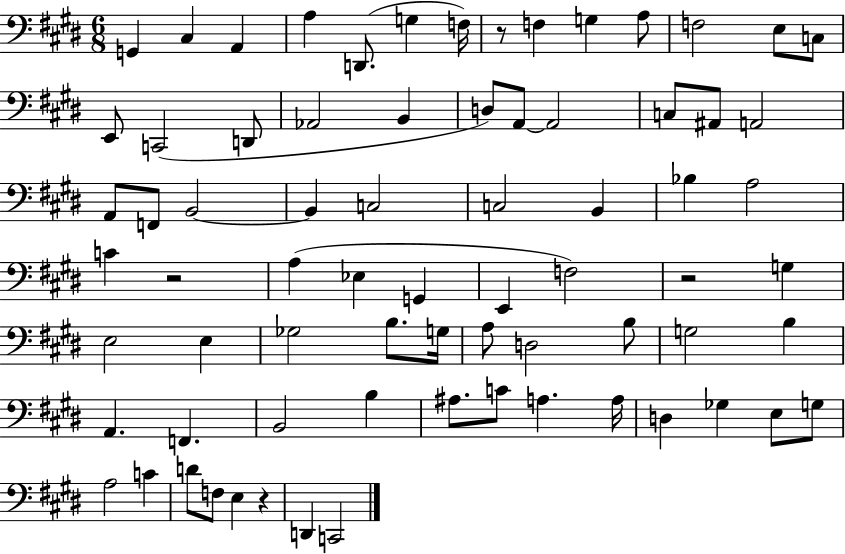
G2/q C#3/q A2/q A3/q D2/e. G3/q F3/s R/e F3/q G3/q A3/e F3/h E3/e C3/e E2/e C2/h D2/e Ab2/h B2/q D3/e A2/e A2/h C3/e A#2/e A2/h A2/e F2/e B2/h B2/q C3/h C3/h B2/q Bb3/q A3/h C4/q R/h A3/q Eb3/q G2/q E2/q F3/h R/h G3/q E3/h E3/q Gb3/h B3/e. G3/s A3/e D3/h B3/e G3/h B3/q A2/q. F2/q. B2/h B3/q A#3/e. C4/e A3/q. A3/s D3/q Gb3/q E3/e G3/e A3/h C4/q D4/e F3/e E3/q R/q D2/q C2/h